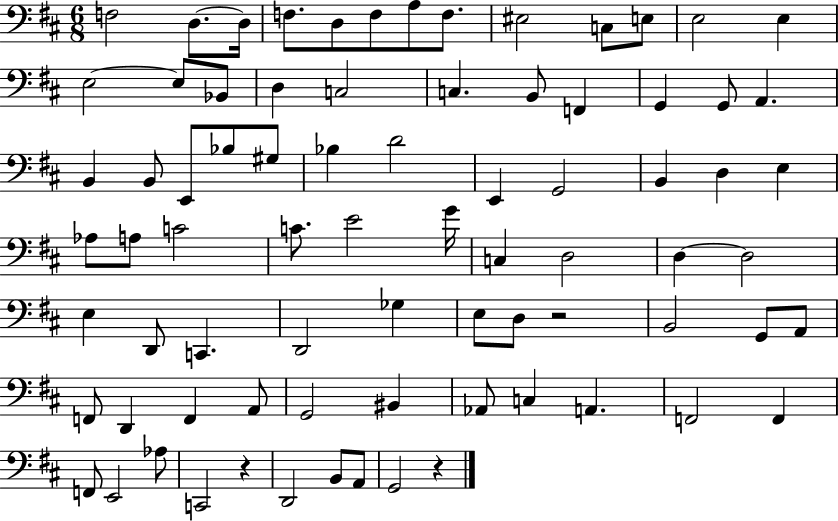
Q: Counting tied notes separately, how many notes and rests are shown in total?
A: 78